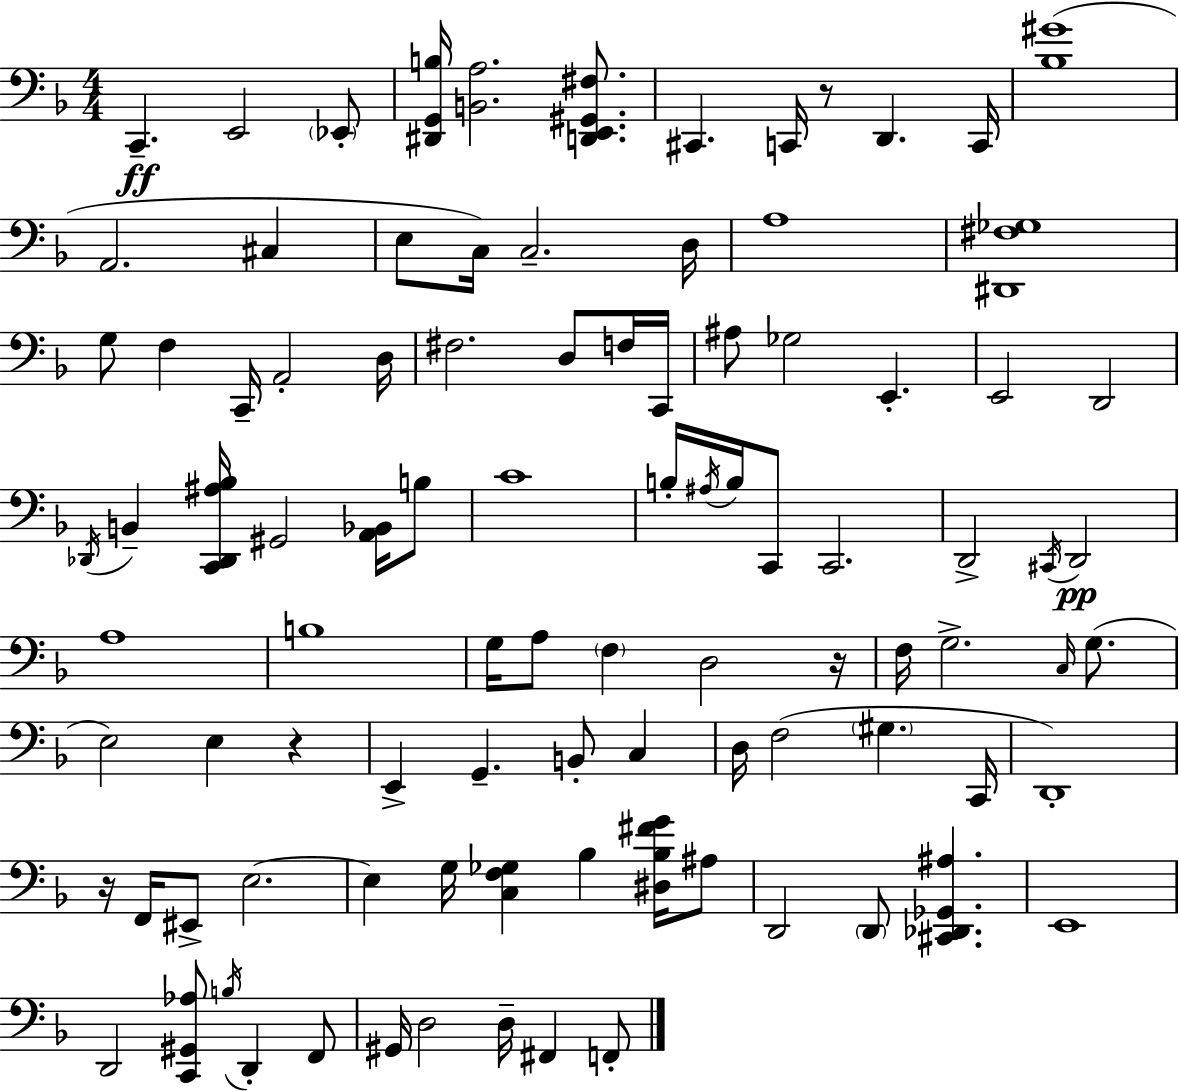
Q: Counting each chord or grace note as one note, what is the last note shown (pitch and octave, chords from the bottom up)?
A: F2